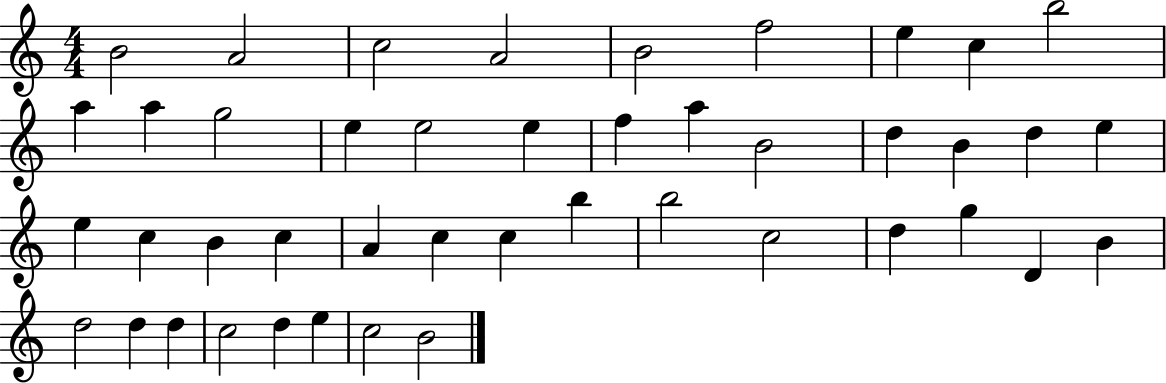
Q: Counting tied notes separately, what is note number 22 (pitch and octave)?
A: E5